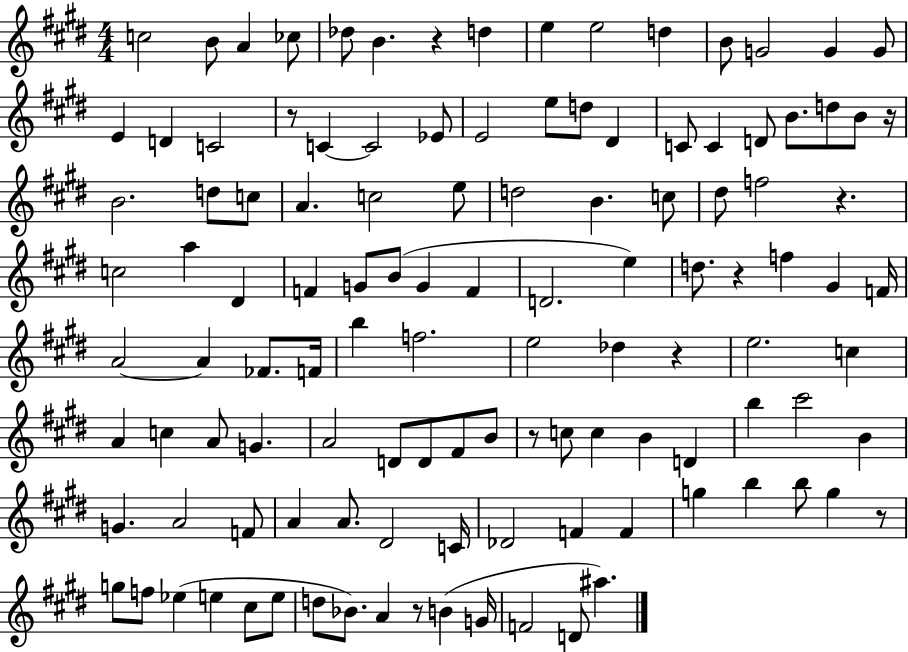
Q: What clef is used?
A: treble